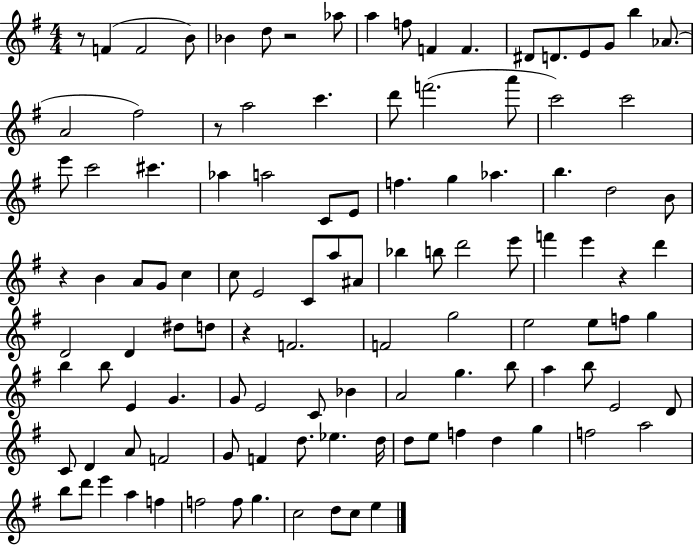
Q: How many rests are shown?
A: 6